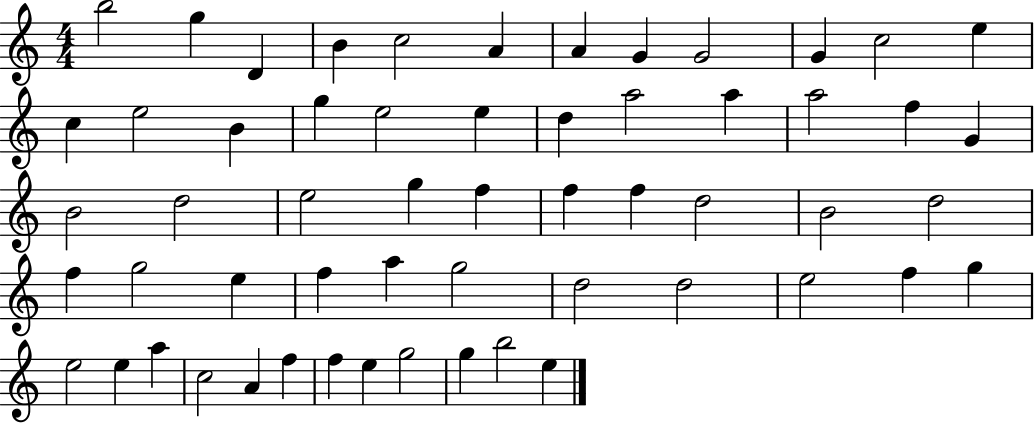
B5/h G5/q D4/q B4/q C5/h A4/q A4/q G4/q G4/h G4/q C5/h E5/q C5/q E5/h B4/q G5/q E5/h E5/q D5/q A5/h A5/q A5/h F5/q G4/q B4/h D5/h E5/h G5/q F5/q F5/q F5/q D5/h B4/h D5/h F5/q G5/h E5/q F5/q A5/q G5/h D5/h D5/h E5/h F5/q G5/q E5/h E5/q A5/q C5/h A4/q F5/q F5/q E5/q G5/h G5/q B5/h E5/q